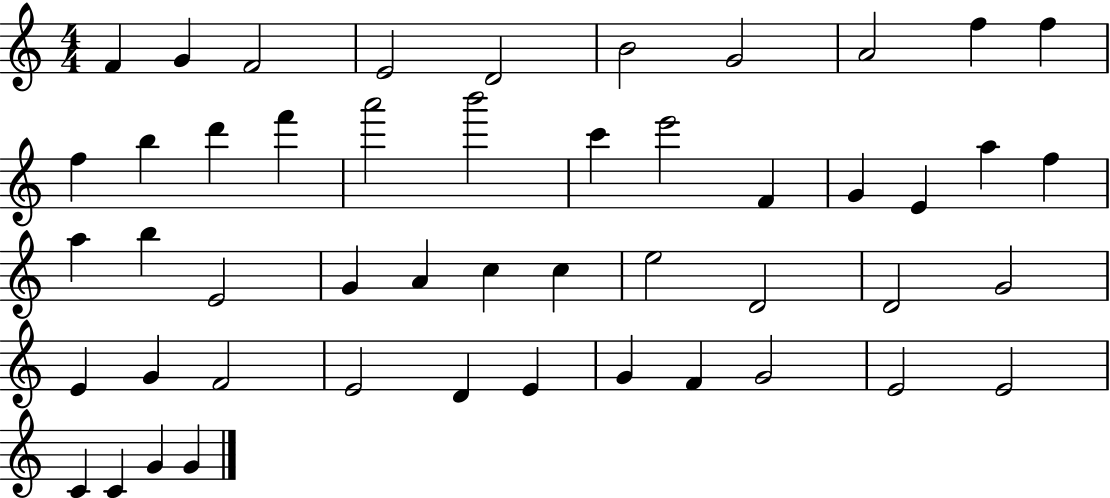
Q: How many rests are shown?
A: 0